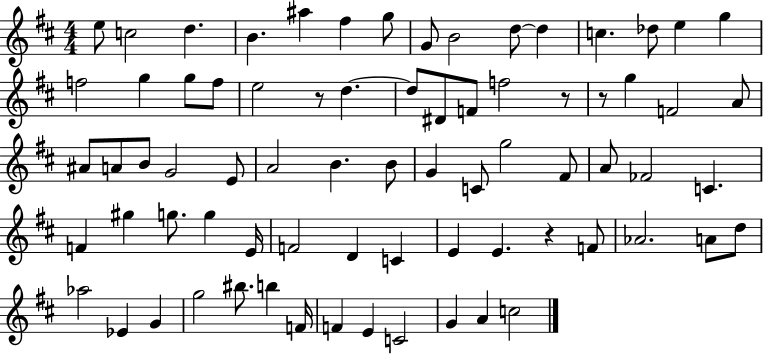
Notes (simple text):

E5/e C5/h D5/q. B4/q. A#5/q F#5/q G5/e G4/e B4/h D5/e D5/q C5/q. Db5/e E5/q G5/q F5/h G5/q G5/e F5/e E5/h R/e D5/q. D5/e D#4/e F4/e F5/h R/e R/e G5/q F4/h A4/e A#4/e A4/e B4/e G4/h E4/e A4/h B4/q. B4/e G4/q C4/e G5/h F#4/e A4/e Fb4/h C4/q. F4/q G#5/q G5/e. G5/q E4/s F4/h D4/q C4/q E4/q E4/q. R/q F4/e Ab4/h. A4/e D5/e Ab5/h Eb4/q G4/q G5/h B#5/e. B5/q F4/s F4/q E4/q C4/h G4/q A4/q C5/h